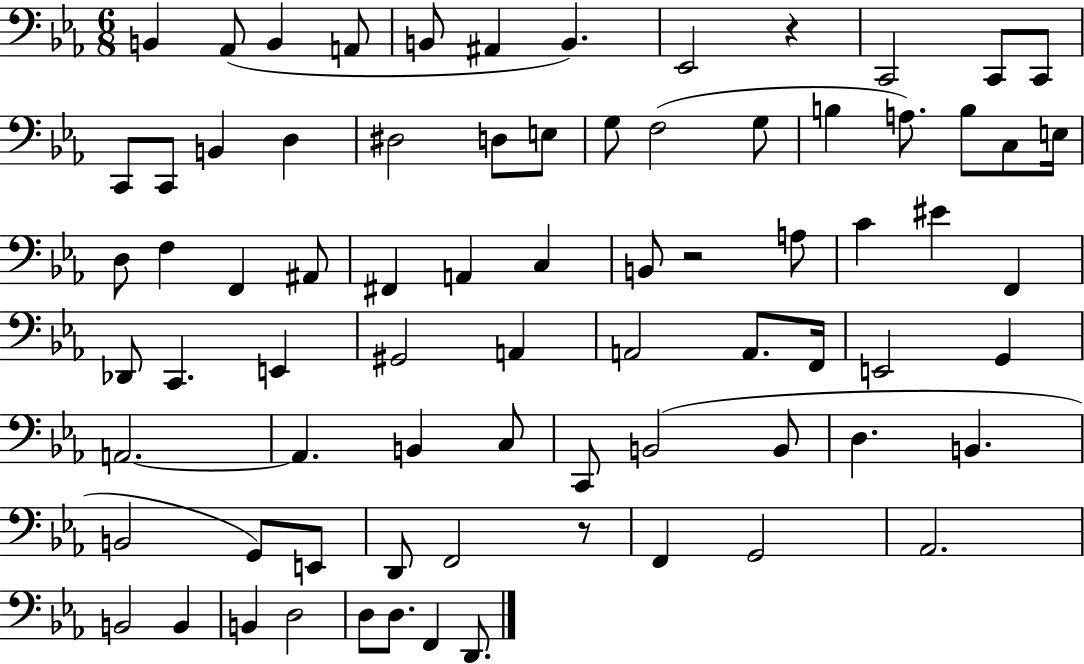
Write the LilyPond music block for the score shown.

{
  \clef bass
  \numericTimeSignature
  \time 6/8
  \key ees \major
  b,4 aes,8( b,4 a,8 | b,8 ais,4 b,4.) | ees,2 r4 | c,2 c,8 c,8 | \break c,8 c,8 b,4 d4 | dis2 d8 e8 | g8 f2( g8 | b4 a8.) b8 c8 e16 | \break d8 f4 f,4 ais,8 | fis,4 a,4 c4 | b,8 r2 a8 | c'4 eis'4 f,4 | \break des,8 c,4. e,4 | gis,2 a,4 | a,2 a,8. f,16 | e,2 g,4 | \break a,2.~ | a,4. b,4 c8 | c,8 b,2( b,8 | d4. b,4. | \break b,2 g,8) e,8 | d,8 f,2 r8 | f,4 g,2 | aes,2. | \break b,2 b,4 | b,4 d2 | d8 d8. f,4 d,8. | \bar "|."
}